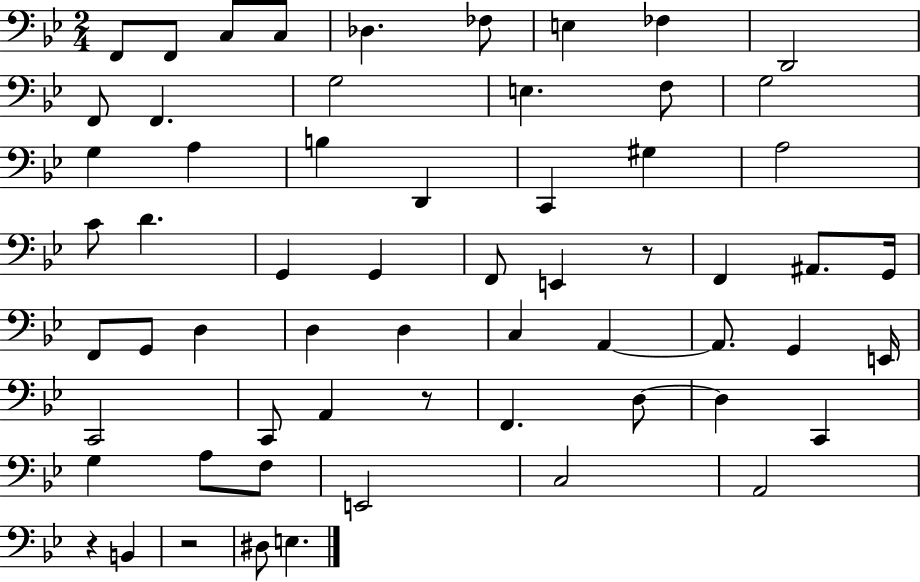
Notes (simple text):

F2/e F2/e C3/e C3/e Db3/q. Fb3/e E3/q Fb3/q D2/h F2/e F2/q. G3/h E3/q. F3/e G3/h G3/q A3/q B3/q D2/q C2/q G#3/q A3/h C4/e D4/q. G2/q G2/q F2/e E2/q R/e F2/q A#2/e. G2/s F2/e G2/e D3/q D3/q D3/q C3/q A2/q A2/e. G2/q E2/s C2/h C2/e A2/q R/e F2/q. D3/e D3/q C2/q G3/q A3/e F3/e E2/h C3/h A2/h R/q B2/q R/h D#3/e E3/q.